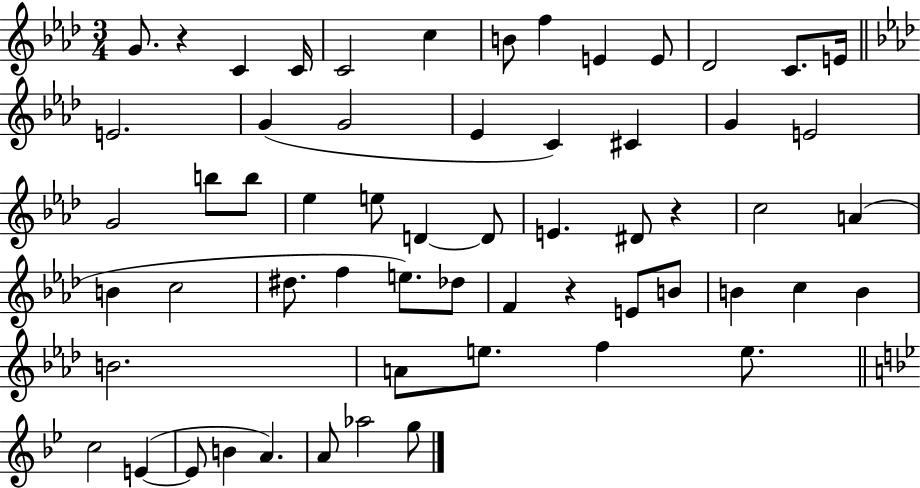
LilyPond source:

{
  \clef treble
  \numericTimeSignature
  \time 3/4
  \key aes \major
  g'8. r4 c'4 c'16 | c'2 c''4 | b'8 f''4 e'4 e'8 | des'2 c'8. e'16 | \break \bar "||" \break \key f \minor e'2. | g'4( g'2 | ees'4 c'4) cis'4 | g'4 e'2 | \break g'2 b''8 b''8 | ees''4 e''8 d'4~ d'8 | e'4. dis'8 r4 | c''2 a'4( | \break b'4 c''2 | dis''8. f''4 e''8.) des''8 | f'4 r4 e'8 b'8 | b'4 c''4 b'4 | \break b'2. | a'8 e''8. f''4 e''8. | \bar "||" \break \key g \minor c''2 e'4~( | e'8 b'4 a'4.) | a'8 aes''2 g''8 | \bar "|."
}